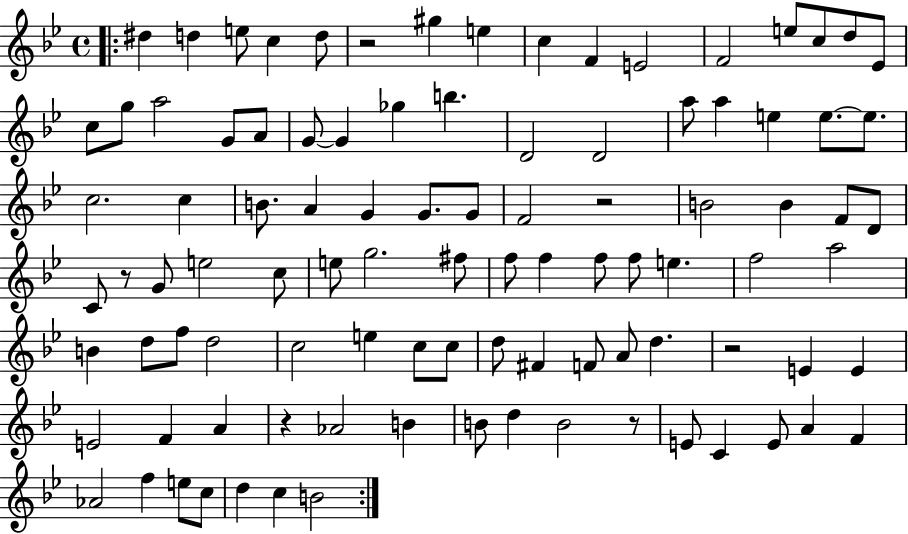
D#5/q D5/q E5/e C5/q D5/e R/h G#5/q E5/q C5/q F4/q E4/h F4/h E5/e C5/e D5/e Eb4/e C5/e G5/e A5/h G4/e A4/e G4/e G4/q Gb5/q B5/q. D4/h D4/h A5/e A5/q E5/q E5/e. E5/e. C5/h. C5/q B4/e. A4/q G4/q G4/e. G4/e F4/h R/h B4/h B4/q F4/e D4/e C4/e R/e G4/e E5/h C5/e E5/e G5/h. F#5/e F5/e F5/q F5/e F5/e E5/q. F5/h A5/h B4/q D5/e F5/e D5/h C5/h E5/q C5/e C5/e D5/e F#4/q F4/e A4/e D5/q. R/h E4/q E4/q E4/h F4/q A4/q R/q Ab4/h B4/q B4/e D5/q B4/h R/e E4/e C4/q E4/e A4/q F4/q Ab4/h F5/q E5/e C5/e D5/q C5/q B4/h